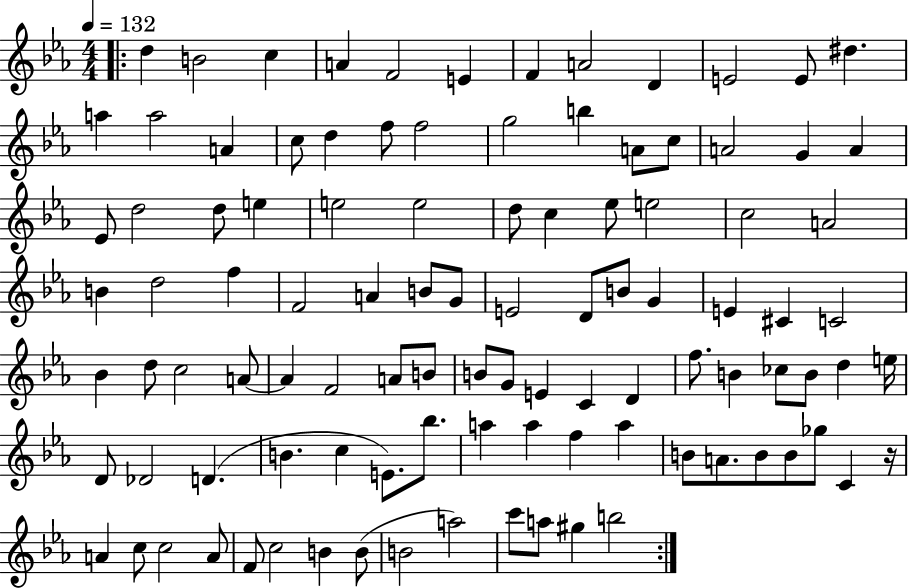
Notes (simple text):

D5/q B4/h C5/q A4/q F4/h E4/q F4/q A4/h D4/q E4/h E4/e D#5/q. A5/q A5/h A4/q C5/e D5/q F5/e F5/h G5/h B5/q A4/e C5/e A4/h G4/q A4/q Eb4/e D5/h D5/e E5/q E5/h E5/h D5/e C5/q Eb5/e E5/h C5/h A4/h B4/q D5/h F5/q F4/h A4/q B4/e G4/e E4/h D4/e B4/e G4/q E4/q C#4/q C4/h Bb4/q D5/e C5/h A4/e A4/q F4/h A4/e B4/e B4/e G4/e E4/q C4/q D4/q F5/e. B4/q Cb5/e B4/e D5/q E5/s D4/e Db4/h D4/q. B4/q. C5/q E4/e. Bb5/e. A5/q A5/q F5/q A5/q B4/e A4/e. B4/e B4/e Gb5/e C4/q R/s A4/q C5/e C5/h A4/e F4/e C5/h B4/q B4/e B4/h A5/h C6/e A5/e G#5/q B5/h